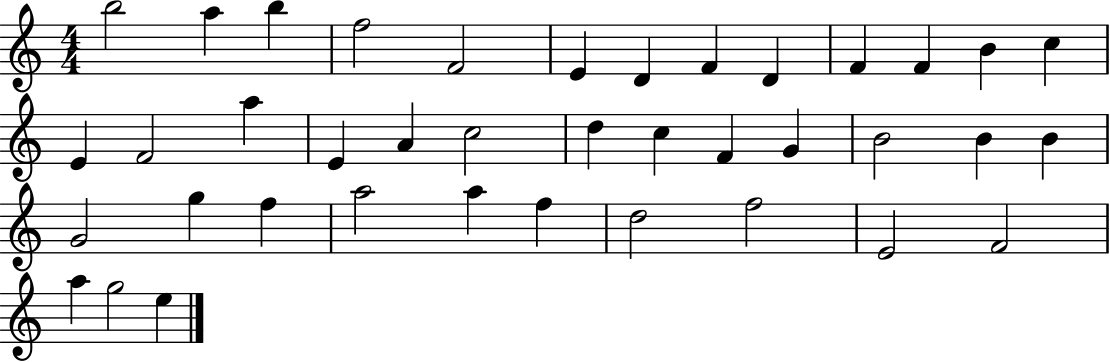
B5/h A5/q B5/q F5/h F4/h E4/q D4/q F4/q D4/q F4/q F4/q B4/q C5/q E4/q F4/h A5/q E4/q A4/q C5/h D5/q C5/q F4/q G4/q B4/h B4/q B4/q G4/h G5/q F5/q A5/h A5/q F5/q D5/h F5/h E4/h F4/h A5/q G5/h E5/q